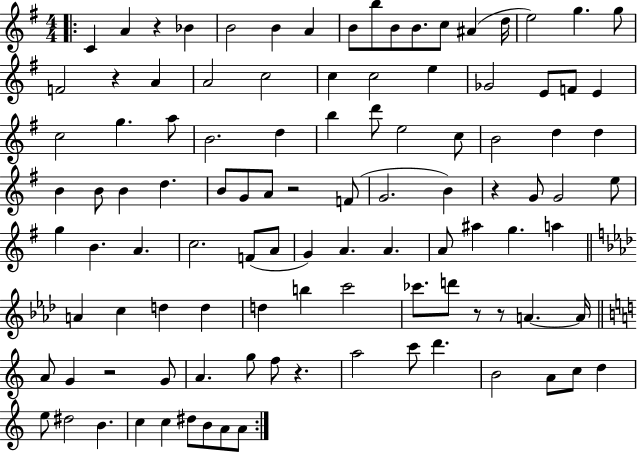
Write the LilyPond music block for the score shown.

{
  \clef treble
  \numericTimeSignature
  \time 4/4
  \key g \major
  \repeat volta 2 { \bar ".|:" c'4 a'4 r4 bes'4 | b'2 b'4 a'4 | b'8 b''8 b'8 b'8. c''8 ais'4( d''16 | e''2) g''4. g''8 | \break f'2 r4 a'4 | a'2 c''2 | c''4 c''2 e''4 | ges'2 e'8 f'8 e'4 | \break c''2 g''4. a''8 | b'2. d''4 | b''4 d'''8 e''2 c''8 | b'2 d''4 d''4 | \break b'4 b'8 b'4 d''4. | b'8 g'8 a'8 r2 f'8( | g'2. b'4) | r4 g'8 g'2 e''8 | \break g''4 b'4. a'4. | c''2. f'8( a'8 | g'4) a'4. a'4. | a'8 ais''4 g''4. a''4 | \break \bar "||" \break \key aes \major a'4 c''4 d''4 d''4 | d''4 b''4 c'''2 | ces'''8. d'''8 r8 r8 a'4.~ a'16 | \bar "||" \break \key c \major a'8 g'4 r2 g'8 | a'4. g''8 f''8 r4. | a''2 c'''8 d'''4. | b'2 a'8 c''8 d''4 | \break e''8 dis''2 b'4. | c''4 c''4 dis''8 b'8 a'8 a'8 | }
}